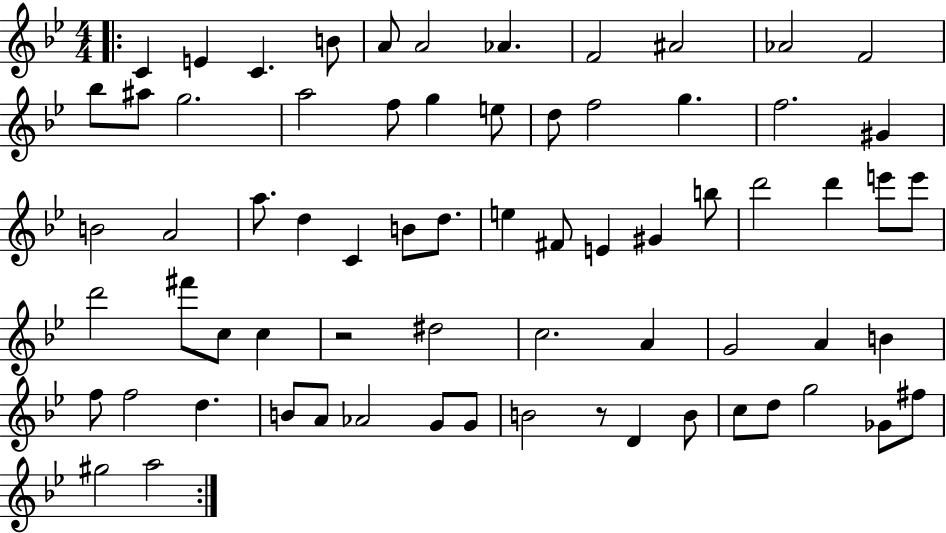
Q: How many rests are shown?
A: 2